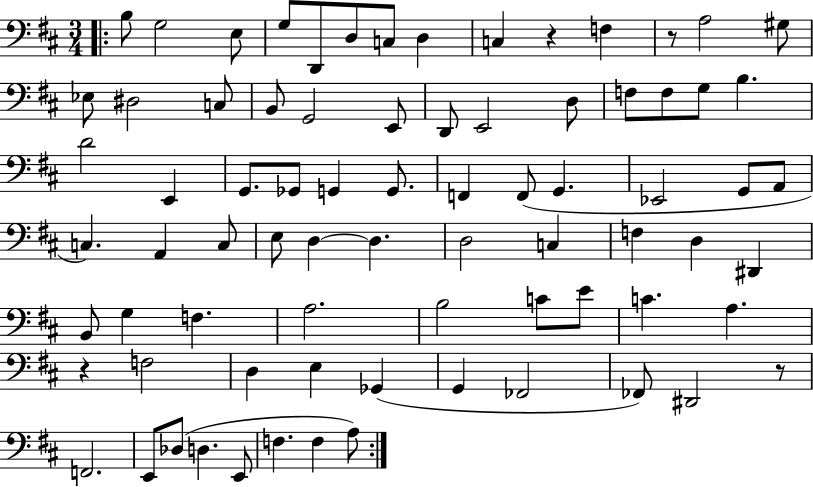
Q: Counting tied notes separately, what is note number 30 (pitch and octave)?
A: G2